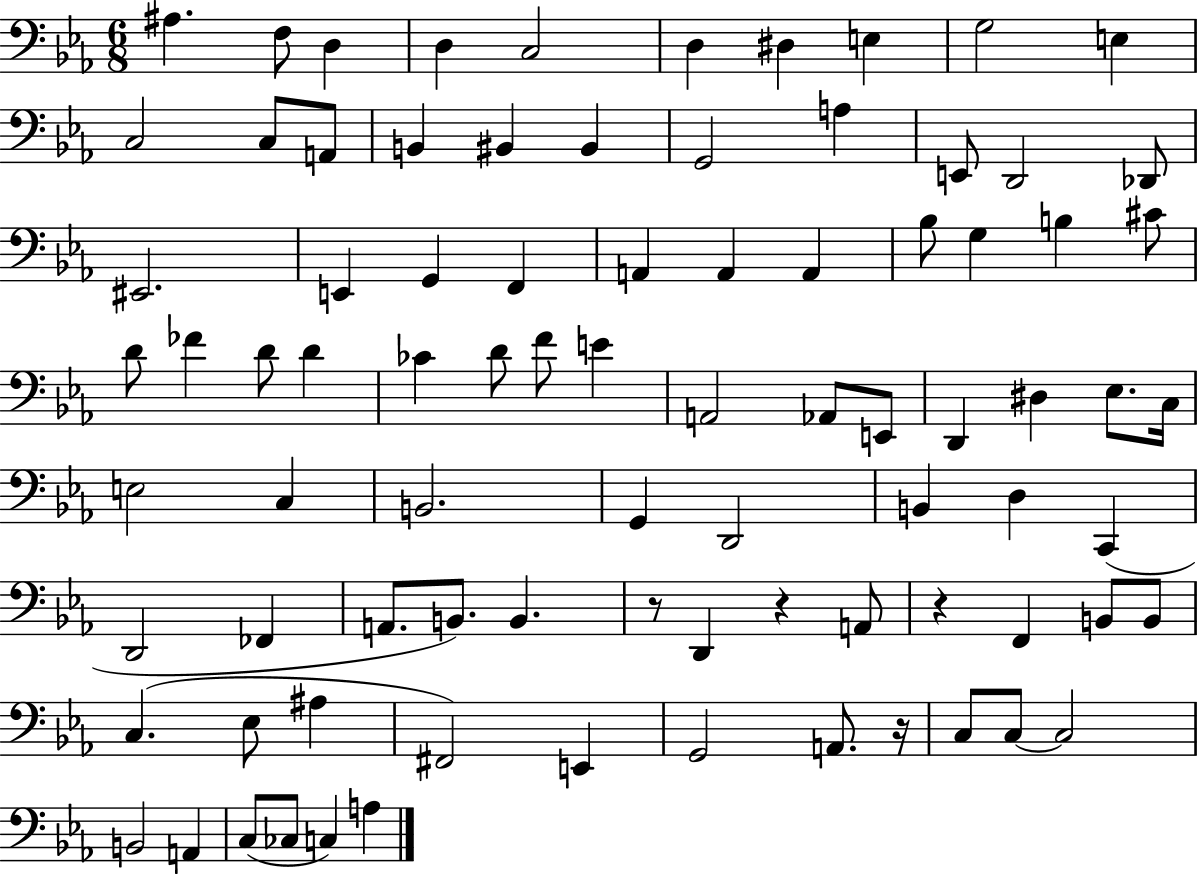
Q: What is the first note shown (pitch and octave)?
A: A#3